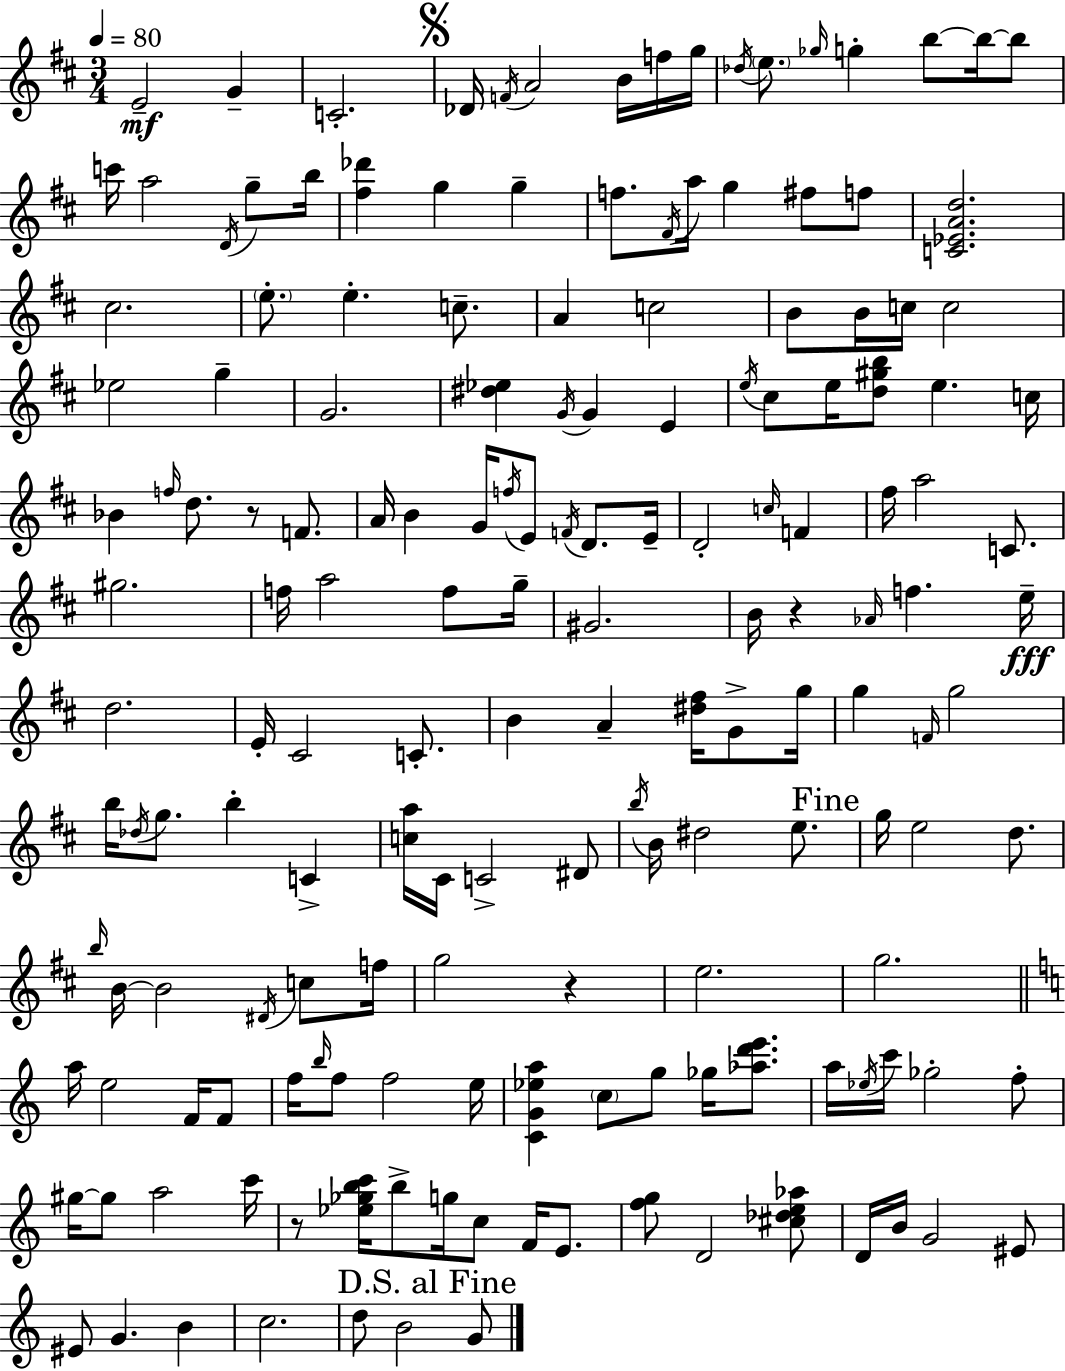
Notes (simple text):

E4/h G4/q C4/h. Db4/s {F4/s} A4/h B4/s F5/s G5/s {Db5/s} E5/e. {Gb5/s} G5/q B5/e B5/s B5/e C6/s A5/h {D4/s} G5/e B5/s [F#5,Db6]/q G5/q G5/q F5/e. {F#4/s} A5/s G5/q F#5/e F5/e [C4,Eb4,A4,D5]/h. C#5/h. E5/e. E5/q. C5/e. A4/q C5/h B4/e B4/s C5/s C5/h Eb5/h G5/q G4/h. [D#5,Eb5]/q {G4/s} G4/q E4/q {E5/s} C#5/e E5/s [D5,G#5,B5]/e E5/q. C5/s Bb4/q {F5/s} D5/e. R/e F4/e. A4/s B4/q G4/s {F5/s} E4/e {F4/s} D4/e. E4/s D4/h {C5/s} F4/q F#5/s A5/h C4/e. G#5/h. F5/s A5/h F5/e G5/s G#4/h. B4/s R/q {Ab4/s} F5/q. E5/s D5/h. E4/s C#4/h C4/e. B4/q A4/q [D#5,F#5]/s G4/e G5/s G5/q {F4/s} G5/h B5/s {Db5/s} G5/e. B5/q C4/q [C5,A5]/s C#4/s C4/h D#4/e {B5/s} B4/s D#5/h E5/e. G5/s E5/h D5/e. {B5/s} B4/s B4/h {D#4/s} C5/e F5/s G5/h R/q E5/h. G5/h. A5/s E5/h F4/s F4/e F5/s {B5/s} F5/e F5/h E5/s [C4,G4,Eb5,A5]/q C5/e G5/e Gb5/s [Ab5,D6,E6]/e. A5/s {Eb5/s} C6/s Gb5/h F5/e G#5/s G#5/e A5/h C6/s R/e [Eb5,Gb5,B5,C6]/s B5/e G5/s C5/e F4/s E4/e. [F5,G5]/e D4/h [C#5,Db5,E5,Ab5]/e D4/s B4/s G4/h E#4/e E#4/e G4/q. B4/q C5/h. D5/e B4/h G4/e